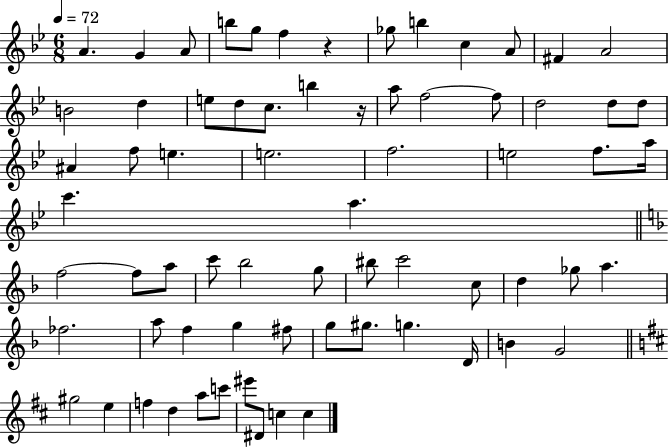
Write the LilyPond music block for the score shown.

{
  \clef treble
  \numericTimeSignature
  \time 6/8
  \key bes \major
  \tempo 4 = 72
  a'4. g'4 a'8 | b''8 g''8 f''4 r4 | ges''8 b''4 c''4 a'8 | fis'4 a'2 | \break b'2 d''4 | e''8 d''8 c''8. b''4 r16 | a''8 f''2~ f''8 | d''2 d''8 d''8 | \break ais'4 f''8 e''4. | e''2. | f''2. | e''2 f''8. a''16 | \break c'''4. a''4. | \bar "||" \break \key f \major f''2~ f''8 a''8 | c'''8 bes''2 g''8 | bis''8 c'''2 c''8 | d''4 ges''8 a''4. | \break fes''2. | a''8 f''4 g''4 fis''8 | g''8 gis''8. g''4. d'16 | b'4 g'2 | \break \bar "||" \break \key d \major gis''2 e''4 | f''4 d''4 a''8 c'''8 | eis'''8 dis'8 c''4 c''4 | \bar "|."
}